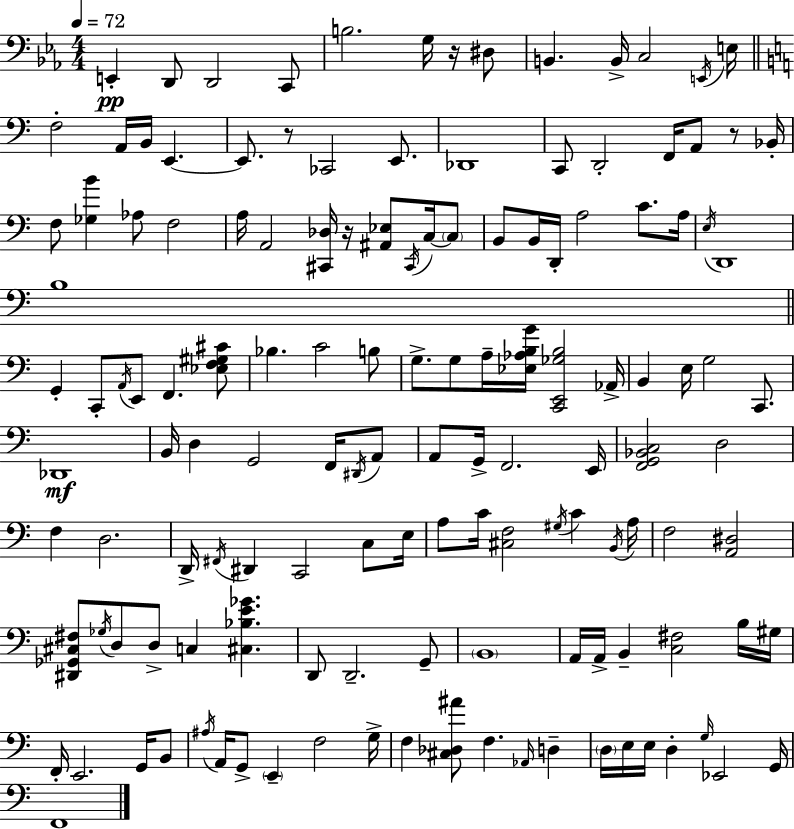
{
  \clef bass
  \numericTimeSignature
  \time 4/4
  \key c \minor
  \tempo 4 = 72
  e,4-.\pp d,8 d,2 c,8 | b2. g16 r16 dis8 | b,4. b,16-> c2 \acciaccatura { e,16 } e16 | \bar "||" \break \key a \minor f2-. a,16 b,16 e,4.~ | e,8. r8 ces,2 e,8. | des,1 | c,8 d,2-. f,16 a,8 r8 bes,16-. | \break f8 <ges b'>4 aes8 f2 | a16 a,2 <cis, des>16 r16 <ais, ees>8 \acciaccatura { cis,16 } c16~ \parenthesize c8 | b,8 b,16 d,16-. a2 c'8. a16 | \acciaccatura { e16 } d,1 | \break b1 | \bar "||" \break \key c \major g,4-. c,8-. \acciaccatura { a,16 } e,8 f,4. <ees f gis cis'>8 | bes4. c'2 b8 | g8.-> g8 a16-- <ees aes b g'>16 <c, e, ges b>2 aes,16-> | b,4 e16 g2 c,8. | \break des,1\mf | b,16 d4 g,2 f,16 \acciaccatura { dis,16 } a,8 | a,8 g,16-> f,2. e,16 | <f, g, bes, c>2 d2 | \break f4 d2. | d,16-> \acciaccatura { fis,16 } dis,4 c,2 c8 e16 | a8 c'16 <cis f>2 \acciaccatura { gis16 } c'4 \acciaccatura { b,16 } a16 | f2 <a, dis>2 | \break <dis, ges, cis fis>8 \acciaccatura { ges16 } d8 d8-> c4 <cis bes e' ges'>4. | d,8 d,2.-- g,8-- | \parenthesize b,1 | a,16 a,16-> b,4-- <c fis>2 b16 gis16 | \break f,16-. e,2. g,16 b,8 | \acciaccatura { ais16 } a,16 g,8-> \parenthesize e,4-- f2 g16-> | f4 <cis des ais'>8 f4. \grace { aes,16 } d4-- | \parenthesize d16 e16 e16 d4-. \grace { g16 } ees,2 g,16 | \break f,1 | \bar "|."
}